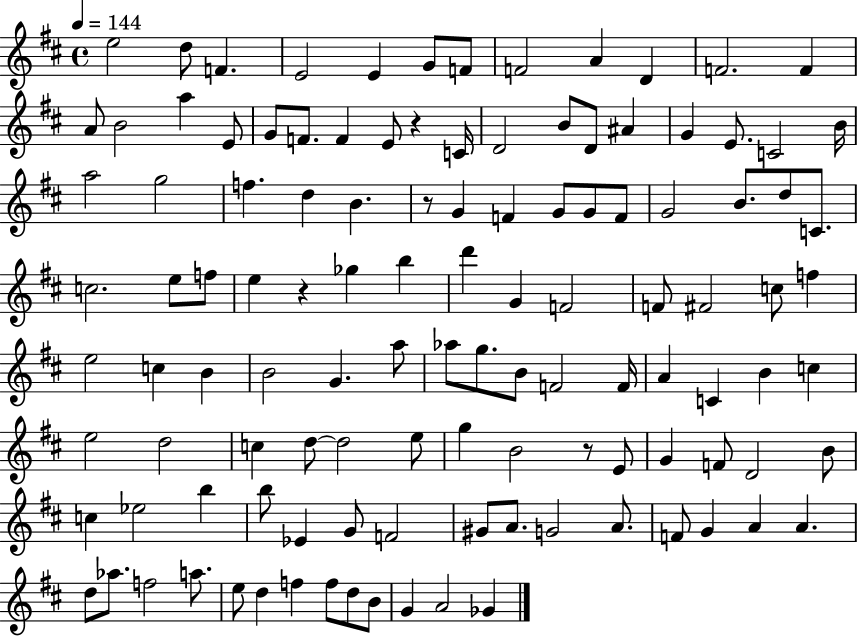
E5/h D5/e F4/q. E4/h E4/q G4/e F4/e F4/h A4/q D4/q F4/h. F4/q A4/e B4/h A5/q E4/e G4/e F4/e. F4/q E4/e R/q C4/s D4/h B4/e D4/e A#4/q G4/q E4/e. C4/h B4/s A5/h G5/h F5/q. D5/q B4/q. R/e G4/q F4/q G4/e G4/e F4/e G4/h B4/e. D5/e C4/e. C5/h. E5/e F5/e E5/q R/q Gb5/q B5/q D6/q G4/q F4/h F4/e F#4/h C5/e F5/q E5/h C5/q B4/q B4/h G4/q. A5/e Ab5/e G5/e. B4/e F4/h F4/s A4/q C4/q B4/q C5/q E5/h D5/h C5/q D5/e D5/h E5/e G5/q B4/h R/e E4/e G4/q F4/e D4/h B4/e C5/q Eb5/h B5/q B5/e Eb4/q G4/e F4/h G#4/e A4/e. G4/h A4/e. F4/e G4/q A4/q A4/q. D5/e Ab5/e. F5/h A5/e. E5/e D5/q F5/q F5/e D5/e B4/e G4/q A4/h Gb4/q